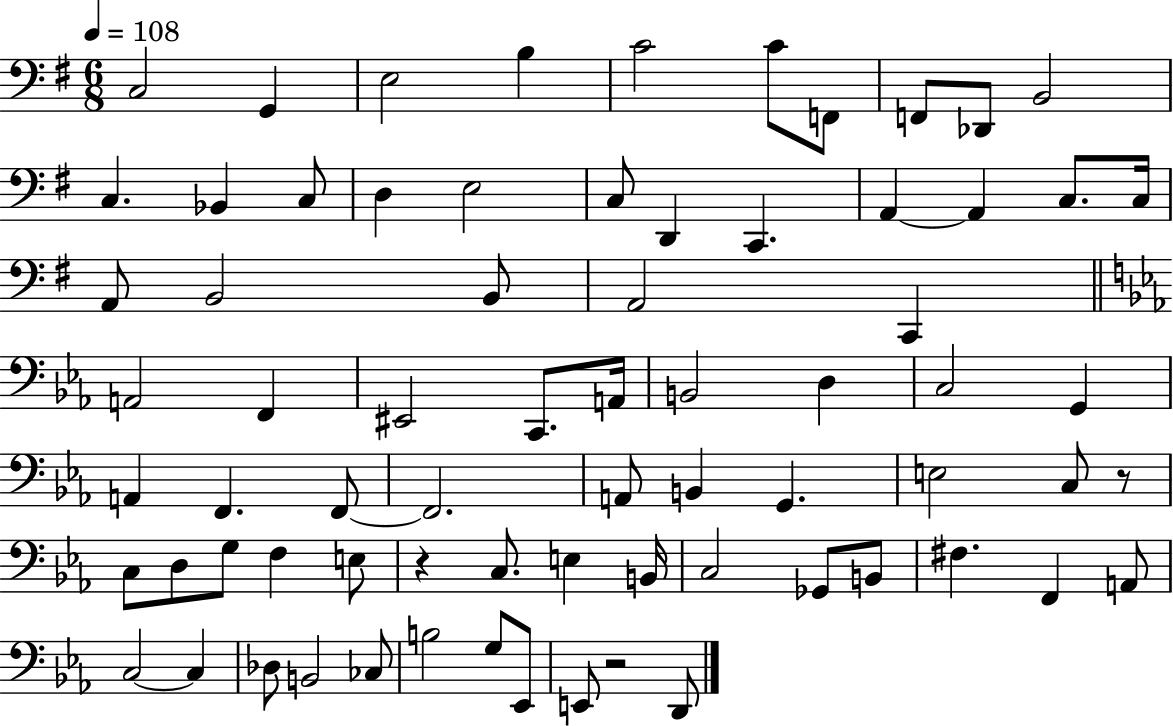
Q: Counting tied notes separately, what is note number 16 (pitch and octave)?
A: C3